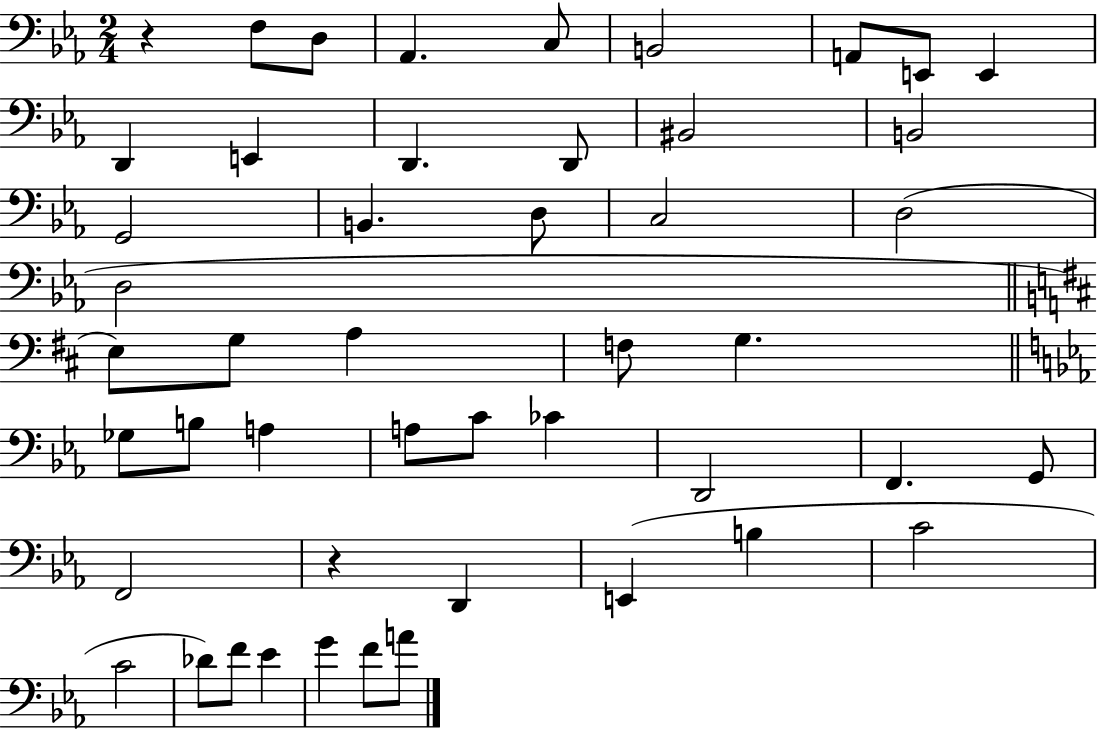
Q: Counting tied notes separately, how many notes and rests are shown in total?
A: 48